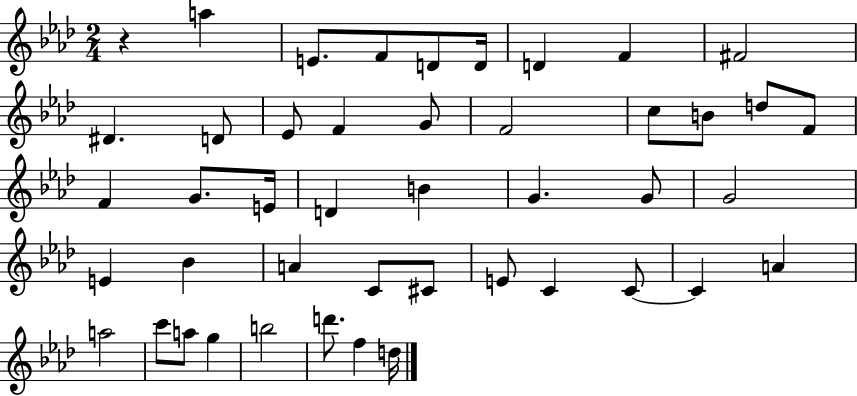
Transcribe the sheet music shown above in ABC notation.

X:1
T:
M:2/4
L:1/8
K:Ab
z2 =a2 | =E3/2 F =D =D/2 | =D2 F2 | ^F4 |
^D3 =D | E F2 G | F4 | c =B =d F |
F2 G3/2 =E/2 | =D2 =B2 | G3 G | G4 |
=E2 B2 | =A2 C ^C | =E C2 C- | C2 =A2 |
=a4 | c' =a g2 | =b4 | =d'3/2 f2 =d/2 |]